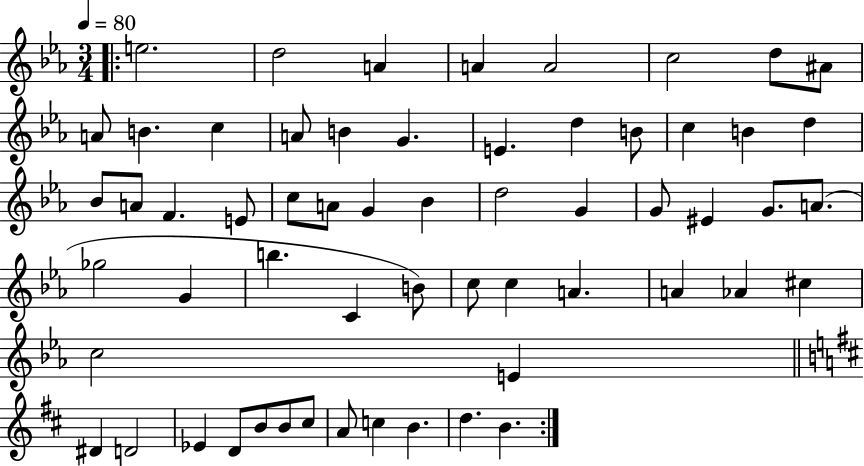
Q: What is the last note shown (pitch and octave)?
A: B4